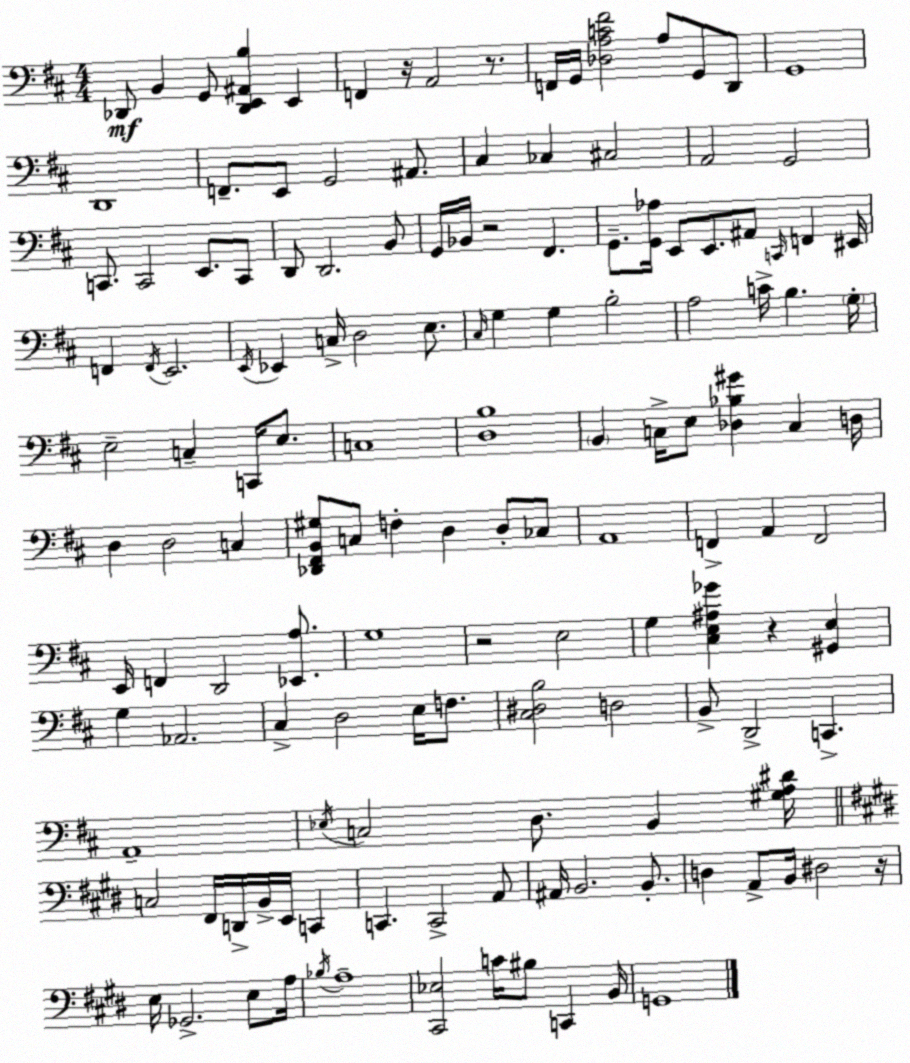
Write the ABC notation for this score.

X:1
T:
M:4/4
L:1/8
K:D clef=bass
!mf!_D,, B,,2 G,, [_D,,E,,^A,,B,]2 E,,2 | =F,,2 z/2 A,,4 z3/2 | =F,,/2 G,,/2 [_D,A,=C^F]4 A, G,, =D,, | G,,8 |
D,,8 | !tenuto!=F,,3/2 E,, G,,4 ^A,,3/2 | C,2 _C,2 ^C,4 | A,,4 G,,4 |
=C,,3/2 =C,,4 E,,3/2 =C,, | D,, D,,6 B,, | G,,/2 _B,,/2 z4 F,,3 | !tenuto!G,,3/2 [G,,_A,]/2 E,, E,,3/2 ^A,, {=C,,/2} =F,,2 ^E,,/2 |
=F,,2 {/=F,,/2} E,,6 | {/E,,/2} _E,,2 !accent!=C,/2 D,4 =E,3/2 | {C,/2} G,2 G,2 .B,4 | A,4 !accent!=C/2 B,3 .G,/2 |
!tenuto!E,4 !tenuto!=C,2 =C,,/2 E,3/2 | =C,8 | [D,B,]8 | B,,2 !accent!=C,/2 E, [_D,_B,^G]2 =C,2 =D,/2 |
D,2 D,4 =C,2 | [_D,,F,,B,,^G,] =C, .=F,2 =D,2 .=D, _C, | A,,8 | !accent!=F,,2 A,,2 =F,,4 |
E,,/2 =F,,2 D,,4 [_E,,A,]3/2 | G,8 | z4 E,4 | G,2 [C,E,^A,_G]2 z2 [^G,,E,]2 |
G,2 _A,,6 | !accent!C,2 D,4 E,/2 =F,3/2 | [C,^D,B,]4 =D,4 | !accent!B,, !accent!D,,4 !accent!=C,,3 |
!tenuto!A,,8 | {/_E,/2} =C,4 D,3/2 B,,2 [^G,A,^D]/2 ||
K:E clef=bass
=C,4 F,,/2 !accent!=D,,/2 !accent!B,,/2 E,,/2 =C,,2 | =C,,3 !accent!=C,,4 A,, | ^A,,/2 B,,6 .B,,3/2 | =D,2 !accent!A,, B,,/2 ^D,4 z/2 |
E,/2 !accent!_G,,6 E, A,/2 | {/_B,/2} !tenuto!A,8 | [C,,_E,]4 =C/2 ^B, =C,,2 =B,,/2 | =G,,8 |]